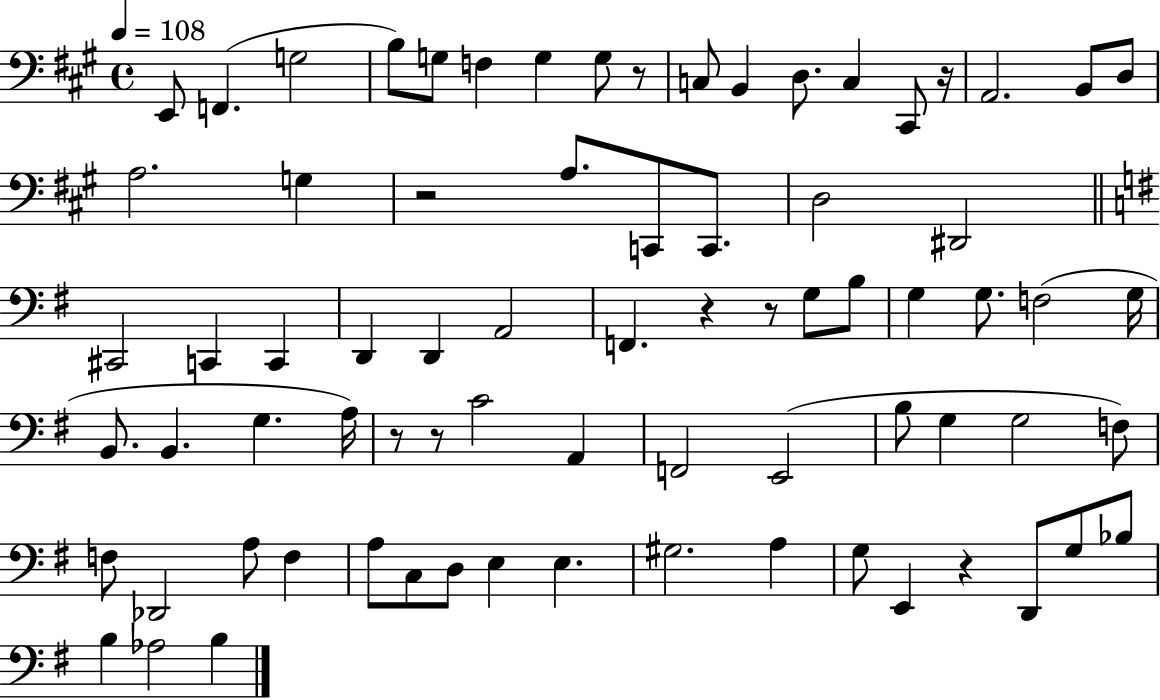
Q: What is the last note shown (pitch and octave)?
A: B3